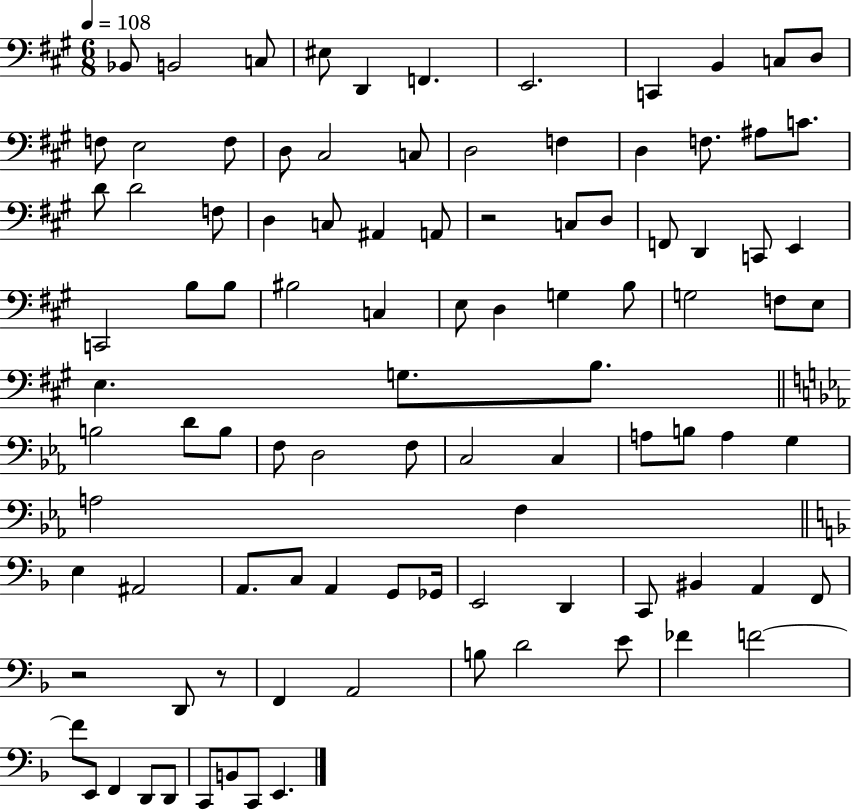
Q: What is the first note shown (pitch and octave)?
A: Bb2